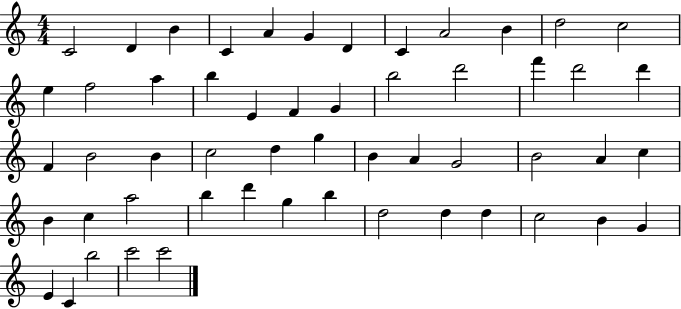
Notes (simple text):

C4/h D4/q B4/q C4/q A4/q G4/q D4/q C4/q A4/h B4/q D5/h C5/h E5/q F5/h A5/q B5/q E4/q F4/q G4/q B5/h D6/h F6/q D6/h D6/q F4/q B4/h B4/q C5/h D5/q G5/q B4/q A4/q G4/h B4/h A4/q C5/q B4/q C5/q A5/h B5/q D6/q G5/q B5/q D5/h D5/q D5/q C5/h B4/q G4/q E4/q C4/q B5/h C6/h C6/h